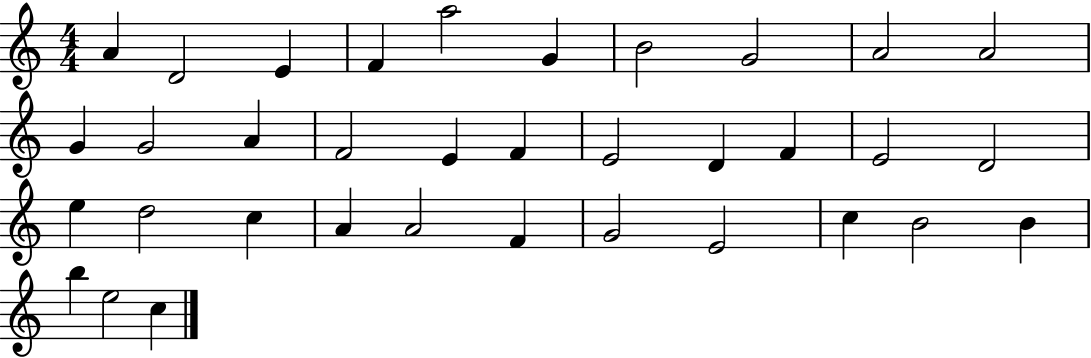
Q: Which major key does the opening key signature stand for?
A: C major